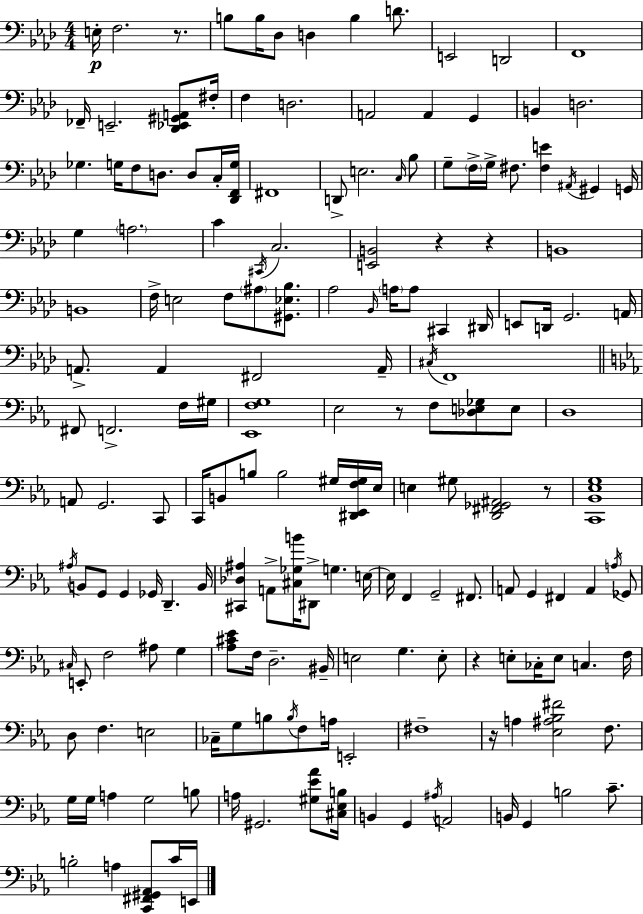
E3/s F3/h. R/e. B3/e B3/s Db3/e D3/q B3/q D4/e. E2/h D2/h F2/w Fb2/s E2/h. [Db2,Eb2,G#2,A2]/e F#3/s F3/q D3/h. A2/h A2/q G2/q B2/q D3/h. Gb3/q. G3/s F3/e D3/e. D3/e C3/s [Db2,F2,G3]/s F#2/w D2/e E3/h. {C3/s} Bb3/e G3/e F3/s G3/s F#3/e. [F#3,E4]/q {A#2/s} G#2/q G2/s G3/q A3/h. C4/q {C#2/s} C3/h. [E2,B2]/h R/q R/q B2/w B2/w F3/s E3/h F3/e A#3/e [G#2,Eb3,Bb3]/e. Ab3/h {Bb2/s} A3/s A3/e C#2/q D#2/s E2/e D2/s G2/h. A2/s A2/e. A2/q F#2/h A2/s {C#3/s} F2/w F#2/e F2/h. F3/s G#3/s [Eb2,F3,G3]/w Eb3/h R/e F3/e [Db3,E3,Gb3]/e E3/e D3/w A2/e G2/h. C2/e C2/s B2/e B3/e B3/h G#3/s [D#2,Eb2,F3,G#3]/s Eb3/s E3/q G#3/e [D2,F#2,Gb2,A#2]/h R/e [C2,Bb2,Eb3,G3]/w {A#3/s} B2/e G2/e G2/q Gb2/s D2/q. B2/s [C#2,Db3,A#3]/q A2/e [C#3,Gb3,B4]/s D#2/e G3/q. E3/s E3/s F2/q G2/h F#2/e. A2/e G2/q F#2/q A2/q {A3/s} Gb2/e {C#3/s} E2/e F3/h A#3/e G3/q [Ab3,C#4,Eb4]/e F3/s D3/h. B#2/s E3/h G3/q. E3/e R/q E3/e Cb3/s E3/e C3/q. F3/s D3/e F3/q. E3/h Cb3/s G3/e B3/e {B3/s} F3/e A3/s E2/h F#3/w R/s A3/q [Eb3,A#3,Bb3,F#4]/h F3/e. G3/s G3/s A3/q G3/h B3/e A3/s G#2/h. [G#3,Eb4,Ab4]/e [C#3,Eb3,B3]/s B2/q G2/q {A#3/s} A2/h B2/s G2/q B3/h C4/e. B3/h A3/q [C2,F#2,G#2,Ab2]/e C4/s E2/s